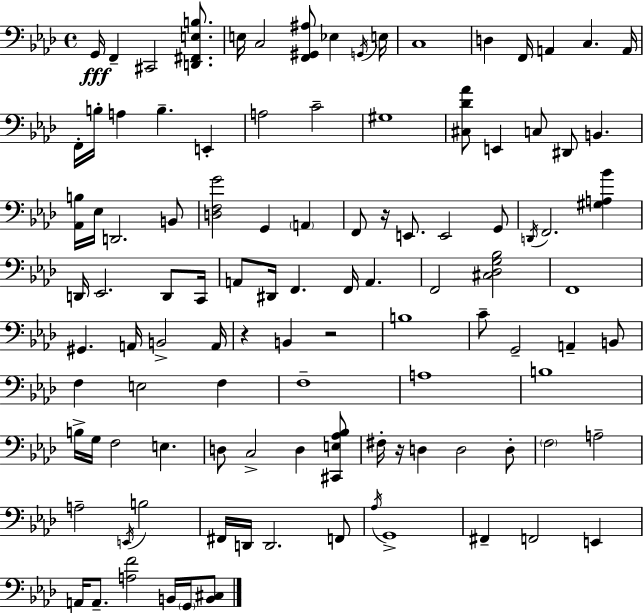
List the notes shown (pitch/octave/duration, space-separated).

G2/s F2/q C#2/h [D2,F#2,E3,B3]/e. E3/s C3/h [F2,G#2,A#3]/e Eb3/q {G2/s} E3/s C3/w D3/q F2/s A2/q C3/q. A2/s F2/s B3/s A3/q B3/q. E2/q A3/h C4/h G#3/w [C#3,Db4,Ab4]/e E2/q C3/e D#2/e B2/q. [Ab2,B3]/s Eb3/s D2/h. B2/e [D3,F3,G4]/h G2/q A2/q F2/e R/s E2/e. E2/h G2/e {D2/s} F2/h. [G#3,A3,Bb4]/q D2/s Eb2/h. D2/e C2/s A2/e D#2/s F2/q. F2/s A2/q. F2/h [C#3,Db3,G3,Bb3]/h F2/w G#2/q. A2/s B2/h A2/s R/q B2/q R/h B3/w C4/e G2/h A2/q B2/e F3/q E3/h F3/q F3/w A3/w B3/w B3/s G3/s F3/h E3/q. D3/e C3/h D3/q [C#2,E3,Ab3,Bb3]/e F#3/s R/s D3/q D3/h D3/e F3/h A3/h A3/h {E2/s} B3/h F#2/s D2/s D2/h. F2/e {Ab3/s} G2/w F#2/q F2/h E2/q A2/s A2/e. [A3,F4]/h B2/s G2/s [B2,C#3]/e